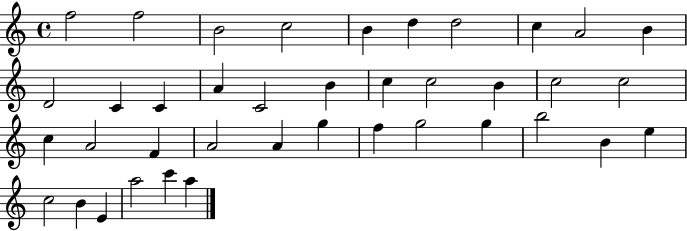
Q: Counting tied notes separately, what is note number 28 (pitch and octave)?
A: F5